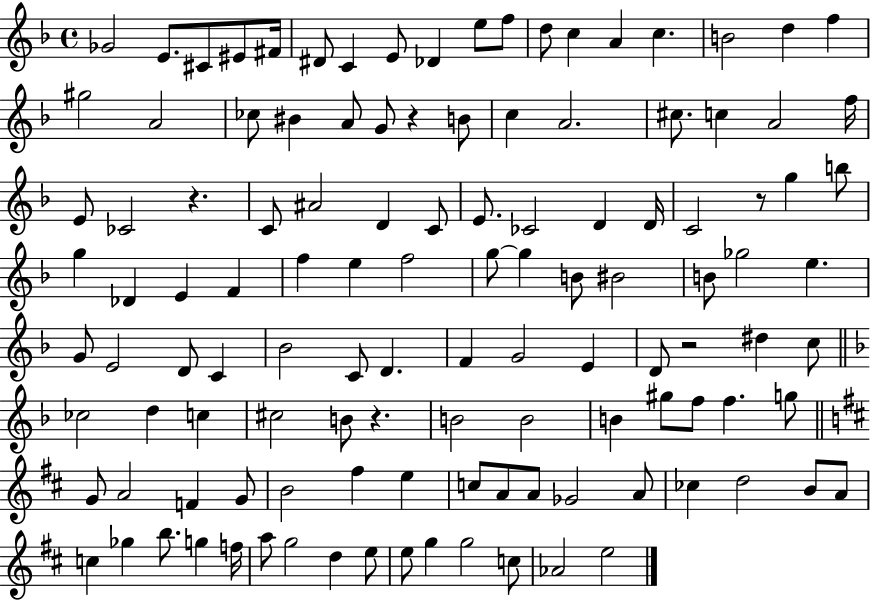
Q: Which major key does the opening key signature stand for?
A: F major